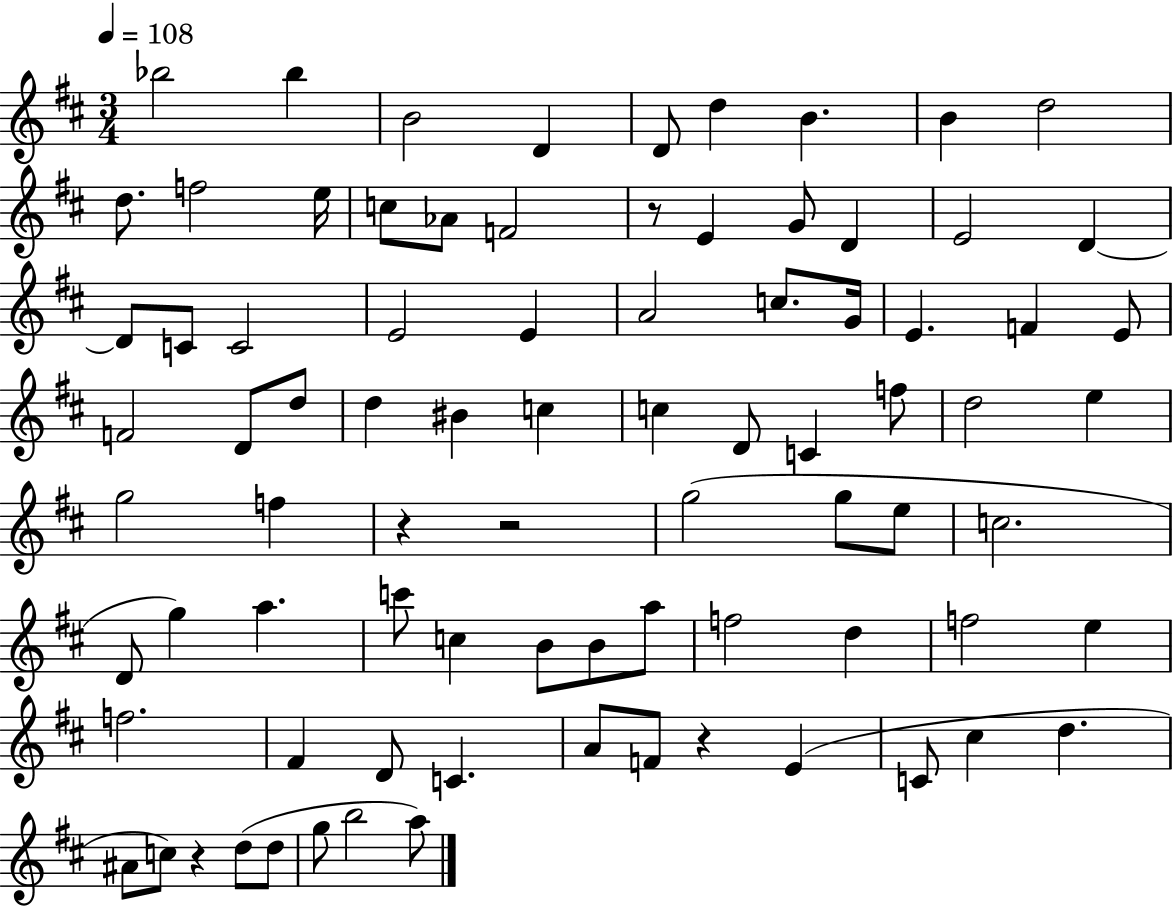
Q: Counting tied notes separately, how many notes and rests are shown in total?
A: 83